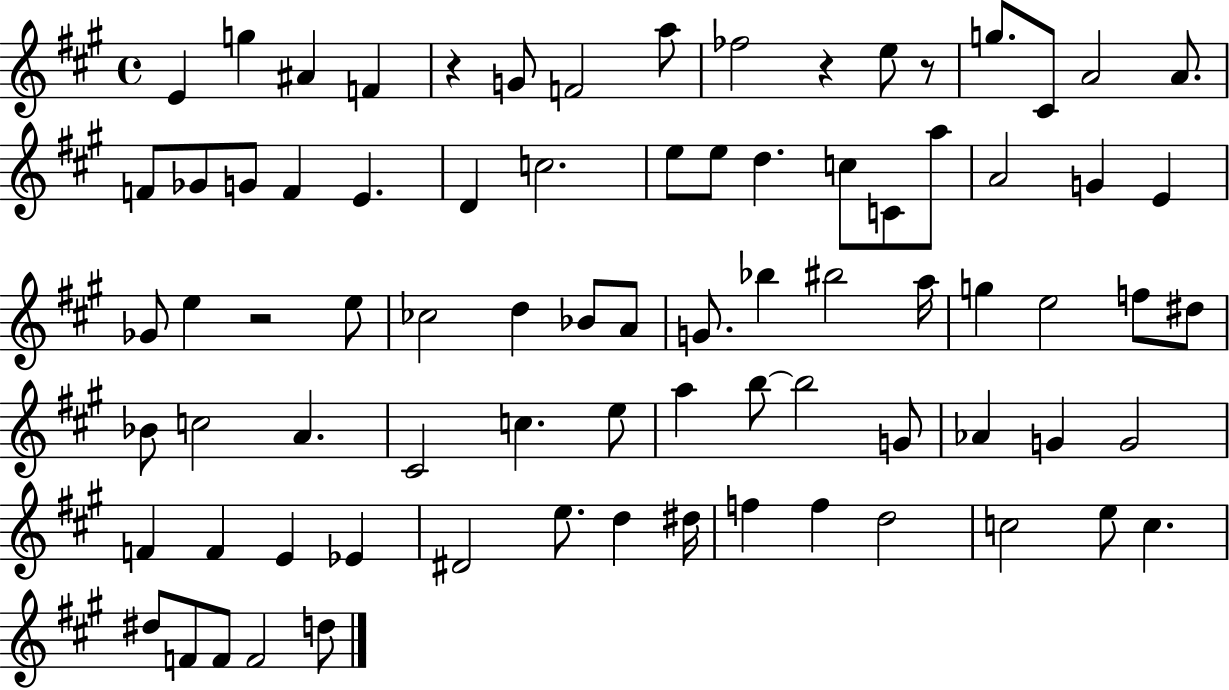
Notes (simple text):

E4/q G5/q A#4/q F4/q R/q G4/e F4/h A5/e Fb5/h R/q E5/e R/e G5/e. C#4/e A4/h A4/e. F4/e Gb4/e G4/e F4/q E4/q. D4/q C5/h. E5/e E5/e D5/q. C5/e C4/e A5/e A4/h G4/q E4/q Gb4/e E5/q R/h E5/e Cb5/h D5/q Bb4/e A4/e G4/e. Bb5/q B#5/h A5/s G5/q E5/h F5/e D#5/e Bb4/e C5/h A4/q. C#4/h C5/q. E5/e A5/q B5/e B5/h G4/e Ab4/q G4/q G4/h F4/q F4/q E4/q Eb4/q D#4/h E5/e. D5/q D#5/s F5/q F5/q D5/h C5/h E5/e C5/q. D#5/e F4/e F4/e F4/h D5/e